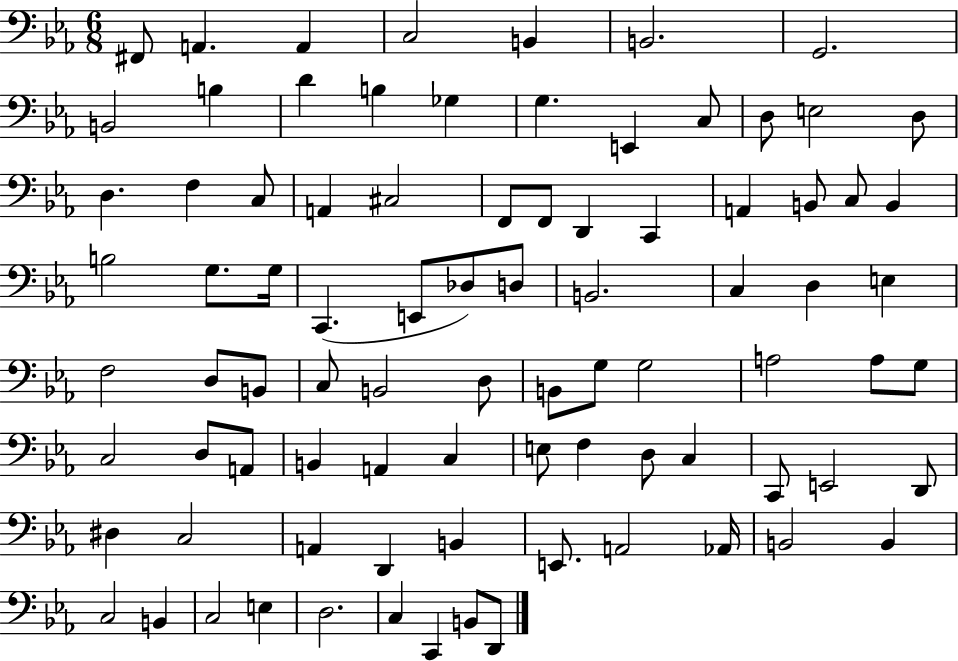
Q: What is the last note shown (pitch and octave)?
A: D2